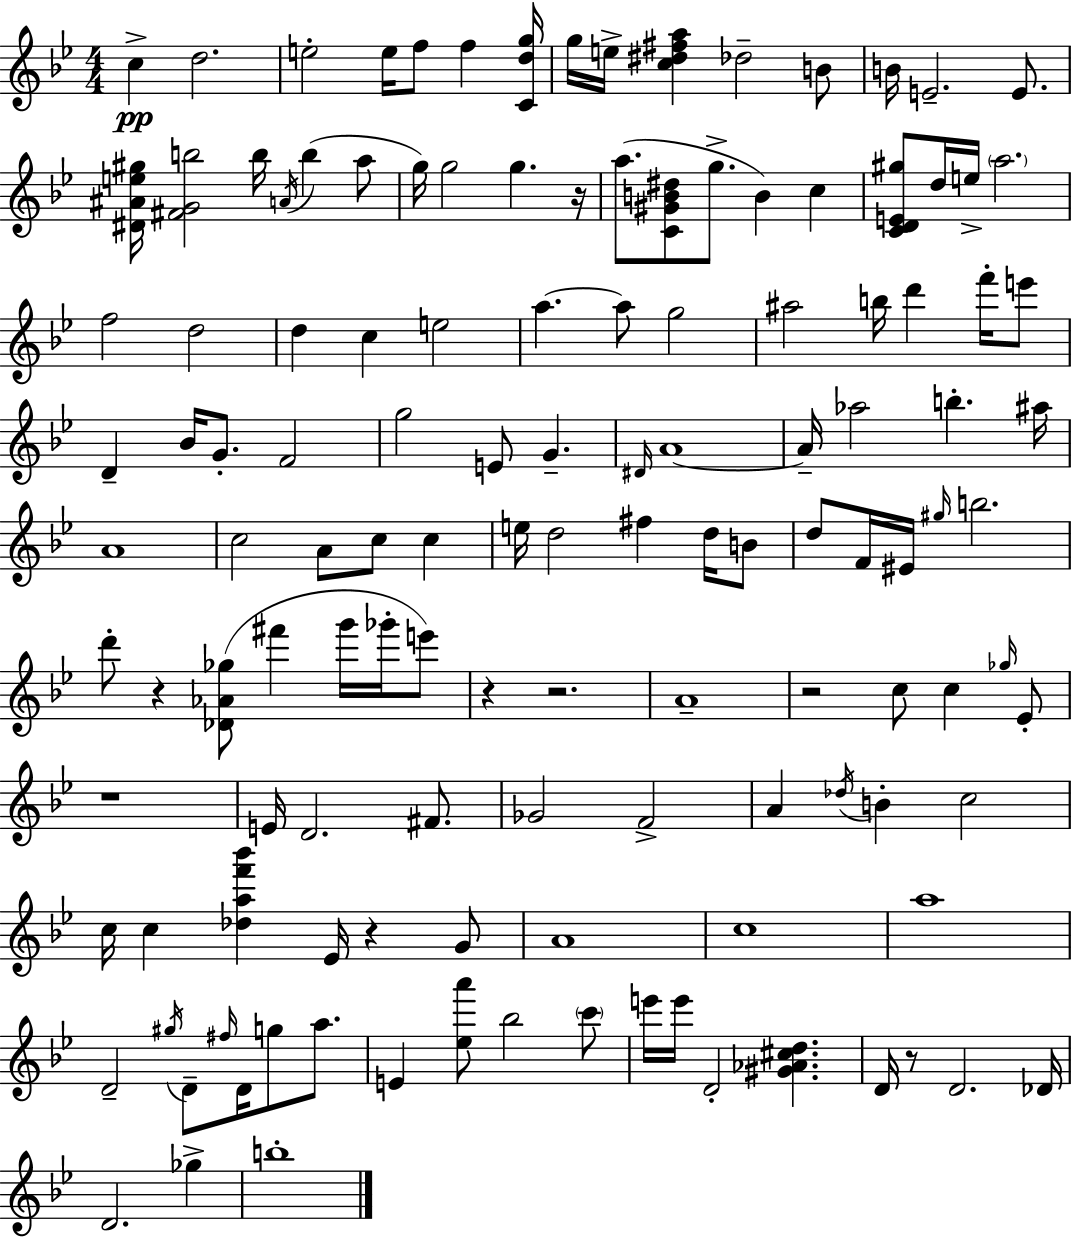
{
  \clef treble
  \numericTimeSignature
  \time 4/4
  \key bes \major
  c''4->\pp d''2. | e''2-. e''16 f''8 f''4 <c' d'' g''>16 | g''16 e''16-> <c'' dis'' fis'' a''>4 des''2-- b'8 | b'16 e'2.-- e'8. | \break <dis' ais' e'' gis''>16 <fis' g' b''>2 b''16 \acciaccatura { a'16 } b''4( a''8 | g''16) g''2 g''4. r16 | a''8.( <c' gis' b' dis''>8 g''8.-> b'4) c''4 | <c' d' e' gis''>8 d''16 e''16-> \parenthesize a''2. | \break f''2 d''2 | d''4 c''4 e''2 | a''4.~ a''8 g''2 | ais''2 b''16 d'''4 f'''16-. e'''8 | \break d'4-- bes'16 g'8.-. f'2 | g''2 e'8 g'4.-- | \grace { dis'16 } a'1~ | a'16-- aes''2 b''4.-. ais''16 | \break a'1 | c''2 a'8 c''8 c''4 | e''16 d''2 fis''4 d''16 b'8 | d''8 f'16 eis'16 \grace { gis''16 } b''2. | \break d'''8-. r4 <des' aes' ges''>8( fis'''4 g'''16 ges'''16-. e'''8) | r4 r2. | a'1-- | r2 c''8 c''4 \grace { ges''16 } ees'8-. | \break r1 | e'16 d'2. fis'8. | ges'2 f'2-> | a'4 \acciaccatura { des''16 } b'4-. c''2 | \break c''16 c''4 <des'' a'' f''' bes'''>4 ees'16 r4 g'8 | a'1 | c''1 | a''1 | \break d'2-- \acciaccatura { gis''16 } d'8-- \grace { fis''16 } d'16 g''8 a''8. | e'4 <ees'' a'''>8 bes''2 \parenthesize c'''8 | e'''16 e'''16 d'2-. <gis' aes' cis'' d''>4. | d'16 r8 d'2. des'16 | \break d'2. ges''4-> | b''1-. | \bar "|."
}